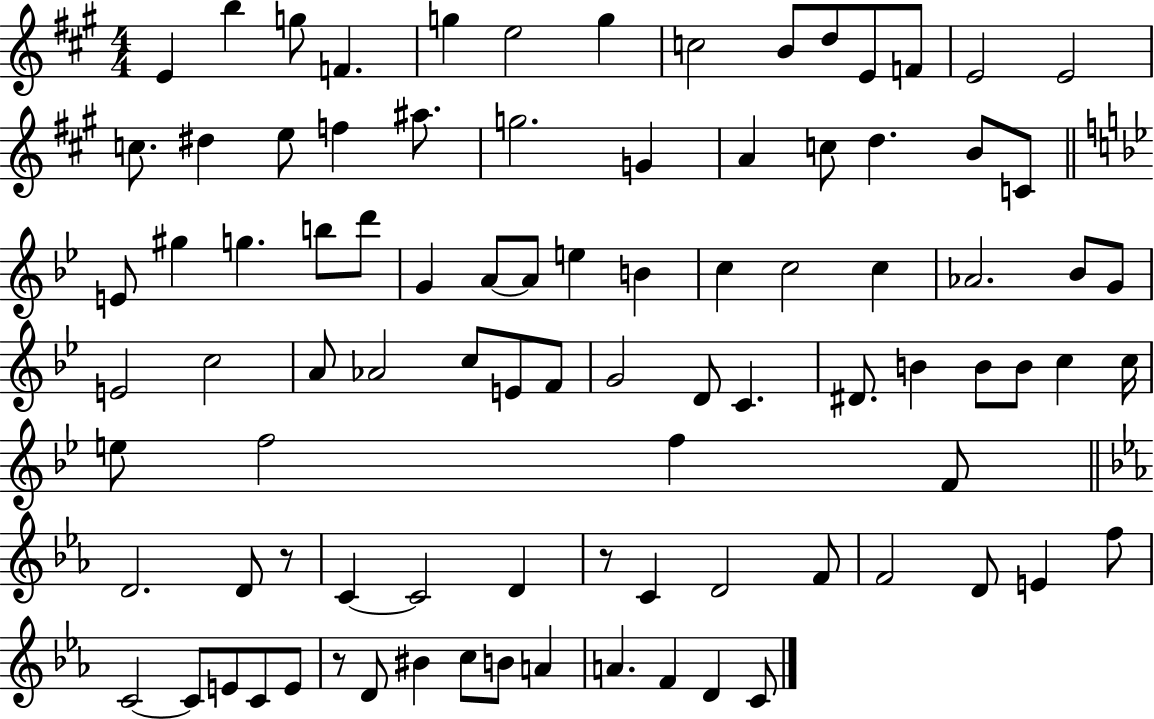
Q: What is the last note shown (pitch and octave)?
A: C4